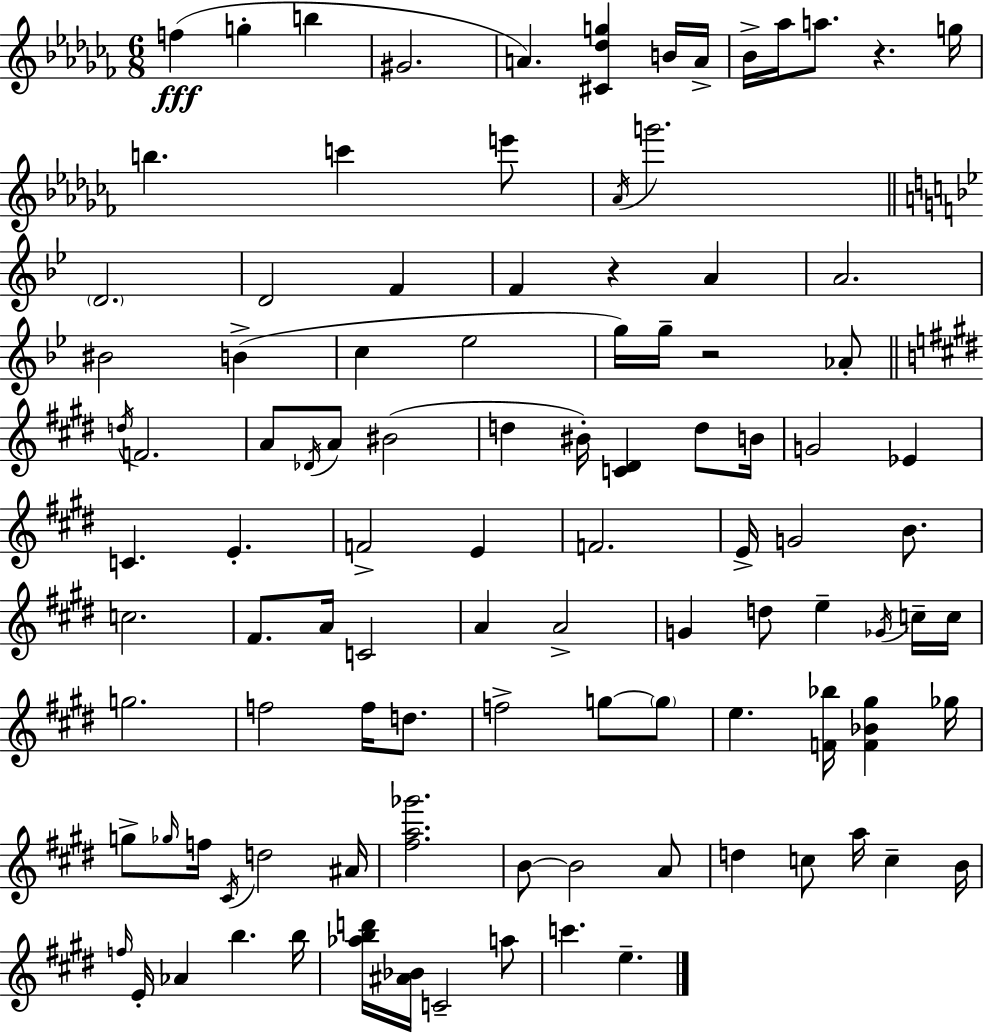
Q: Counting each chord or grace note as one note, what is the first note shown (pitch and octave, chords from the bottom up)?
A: F5